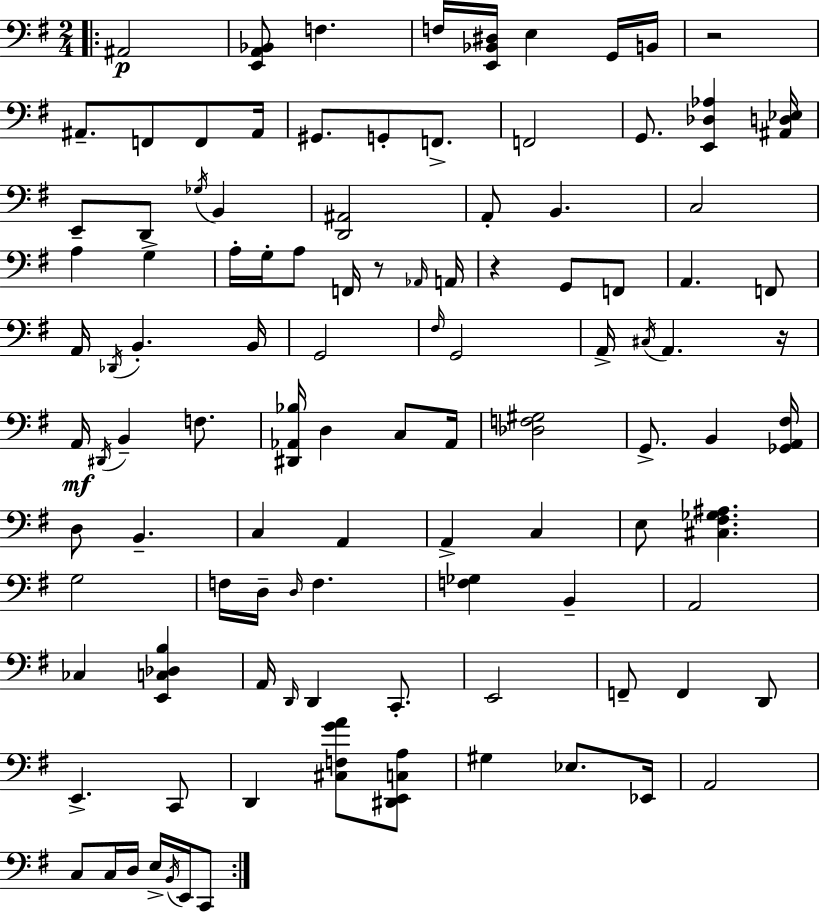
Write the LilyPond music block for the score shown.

{
  \clef bass
  \numericTimeSignature
  \time 2/4
  \key g \major
  \repeat volta 2 { \bar ".|:" ais,2\p | <e, a, bes,>8 f4. | f16 <e, bes, dis>16 e4 g,16 b,16 | r2 | \break ais,8.-- f,8 f,8 ais,16 | gis,8. g,8-. f,8.-> | f,2 | g,8. <e, des aes>4 <ais, d ees>16 | \break e,8-- d,8 \acciaccatura { ges16 } b,4 | <d, ais,>2 | a,8-. b,4. | c2 | \break a4 g4-> | a16-. g16-. a8 f,16 r8 \grace { aes,16 } a,16 | r4 g,8 f,8 | a,4. f,8 | \break a,16 \acciaccatura { des,16 } b,4.-. b,16 | g,2 | \grace { fis16 } g,2 | a,16-> \acciaccatura { cis16 } a,4. r16 | \break a,16\mf \acciaccatura { dis,16 } b,4-- f8. | <dis, aes, bes>16 d4 c8 aes,16 | <des f gis>2 | g,8.-> b,4 <ges, a, fis>16 | \break d8 b,4.-- | c4 a,4 | a,4-> c4 | e8 <cis fis ges ais>4. | \break g2 | f16 d16-- \grace { d16 } f4. | <f ges>4 b,4-- | a,2 | \break ces4 <e, c des b>4 | a,16 \grace { d,16 } d,4 c,8.-. | e,2 | f,8-- f,4 d,8 | \break e,4.-> c,8 | d,4 <cis f g' a'>8 <dis, e, c a>8 | gis4 ees8. ees,16 | a,2 | \break c8 c16 d16 e16-> \acciaccatura { b,16 } e,16 c,8 | }
}